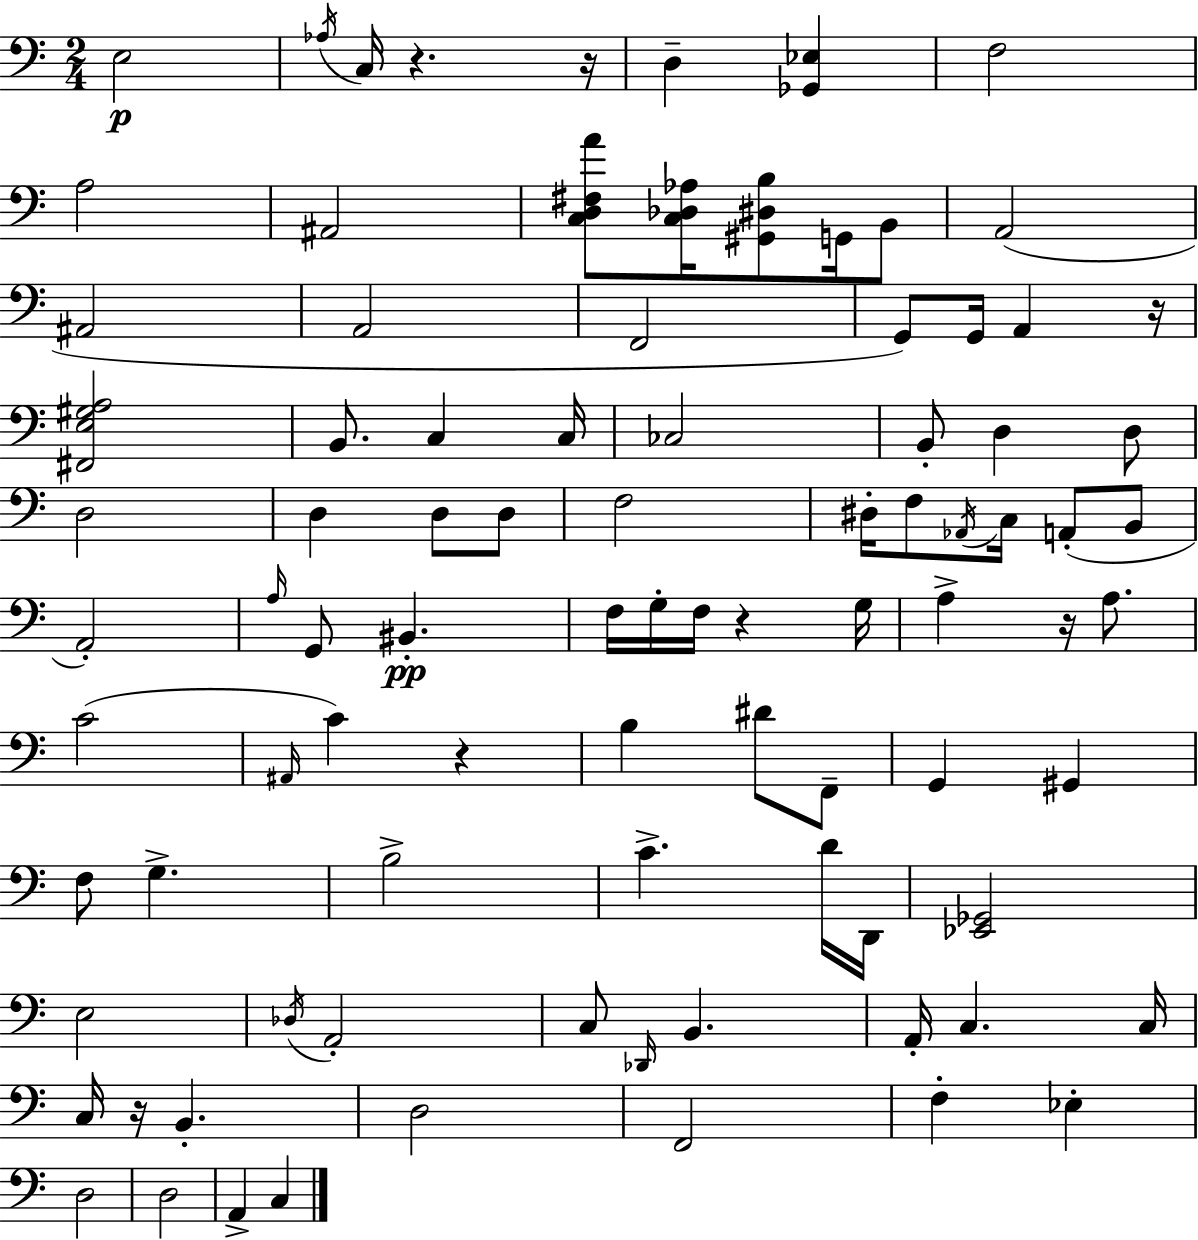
{
  \clef bass
  \numericTimeSignature
  \time 2/4
  \key c \major
  e2\p | \acciaccatura { aes16 } c16 r4. r16 | d4-- <ges, ees>4 | f2 | \break a2 | ais,2 | <c d fis a'>8 <c des aes>16 <gis, dis b>8 g,16 b,8 | a,2( | \break ais,2 | a,2 | f,2 | g,8) g,16 a,4 r16 | \break <fis, e gis a>2 | b,8. c4 c16 | ces2 | b,8-. d4 d8 | \break d2 | d4 d8 d8 | f2 | dis16-. f8 \acciaccatura { aes,16 } c16 a,8-.( b,8 | \break a,2-.) | \grace { a16 } g,8 bis,4.-.\pp | f16 g16-. f16 r4 g16 | a4-> r16 a8. | \break c'2( | \grace { ais,16 } c'4) r4 | b4 dis'8 f,8-- | g,4 gis,4 | \break f8 g4.-> | b2-> | c'4.-> d'16 d,16 | <ees, ges,>2 | \break e2 | \acciaccatura { des16 } a,2-. | c8 \grace { des,16 } b,4. | a,16-. c4. c16 | \break c16 r16 b,4.-. | d2 | f,2 | f4-. ees4-. | \break d2 | d2 | a,4-> c4 | \bar "|."
}